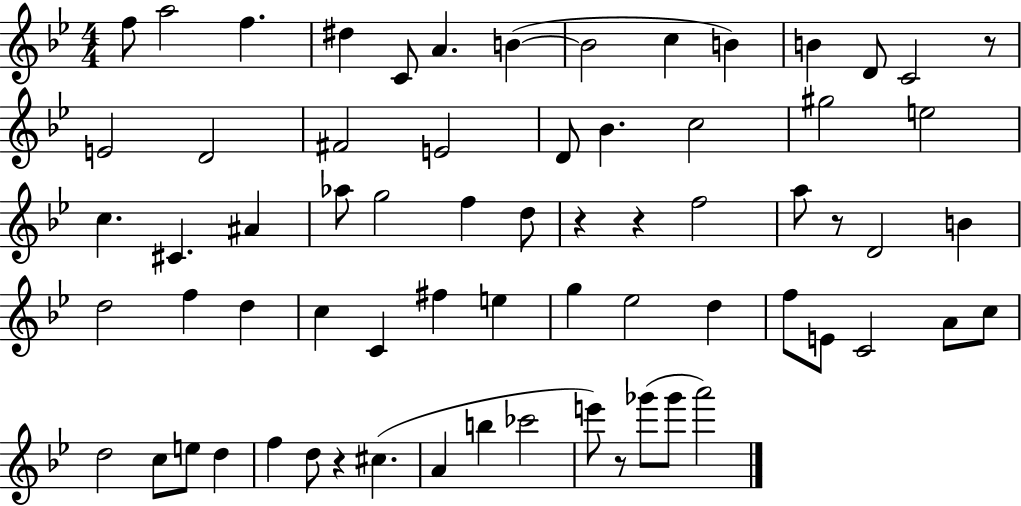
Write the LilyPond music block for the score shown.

{
  \clef treble
  \numericTimeSignature
  \time 4/4
  \key bes \major
  f''8 a''2 f''4. | dis''4 c'8 a'4. b'4~( | b'2 c''4 b'4) | b'4 d'8 c'2 r8 | \break e'2 d'2 | fis'2 e'2 | d'8 bes'4. c''2 | gis''2 e''2 | \break c''4. cis'4. ais'4 | aes''8 g''2 f''4 d''8 | r4 r4 f''2 | a''8 r8 d'2 b'4 | \break d''2 f''4 d''4 | c''4 c'4 fis''4 e''4 | g''4 ees''2 d''4 | f''8 e'8 c'2 a'8 c''8 | \break d''2 c''8 e''8 d''4 | f''4 d''8 r4 cis''4.( | a'4 b''4 ces'''2 | e'''8) r8 ges'''8( ges'''8 a'''2) | \break \bar "|."
}